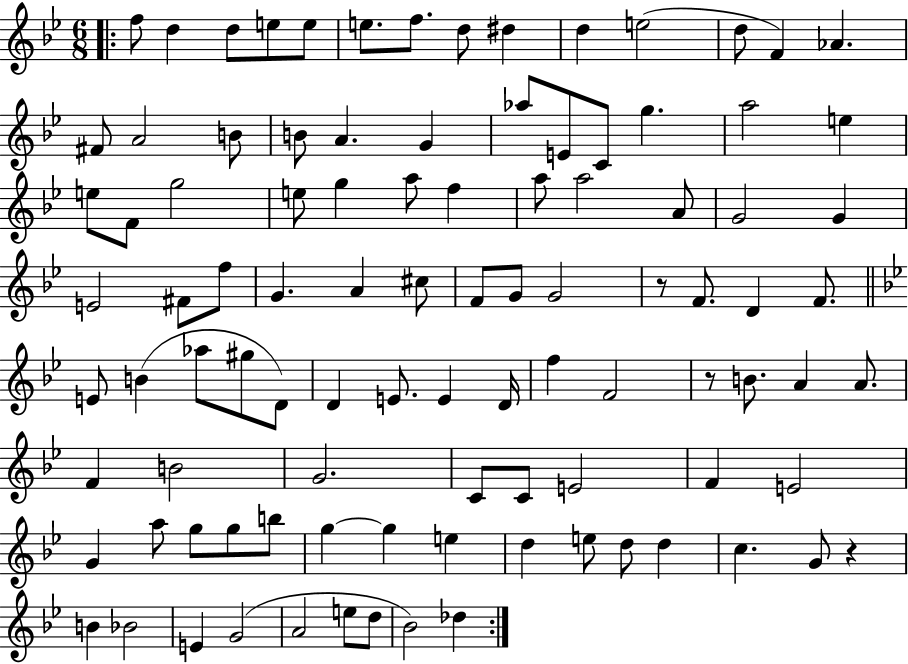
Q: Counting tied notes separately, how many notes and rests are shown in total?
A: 98